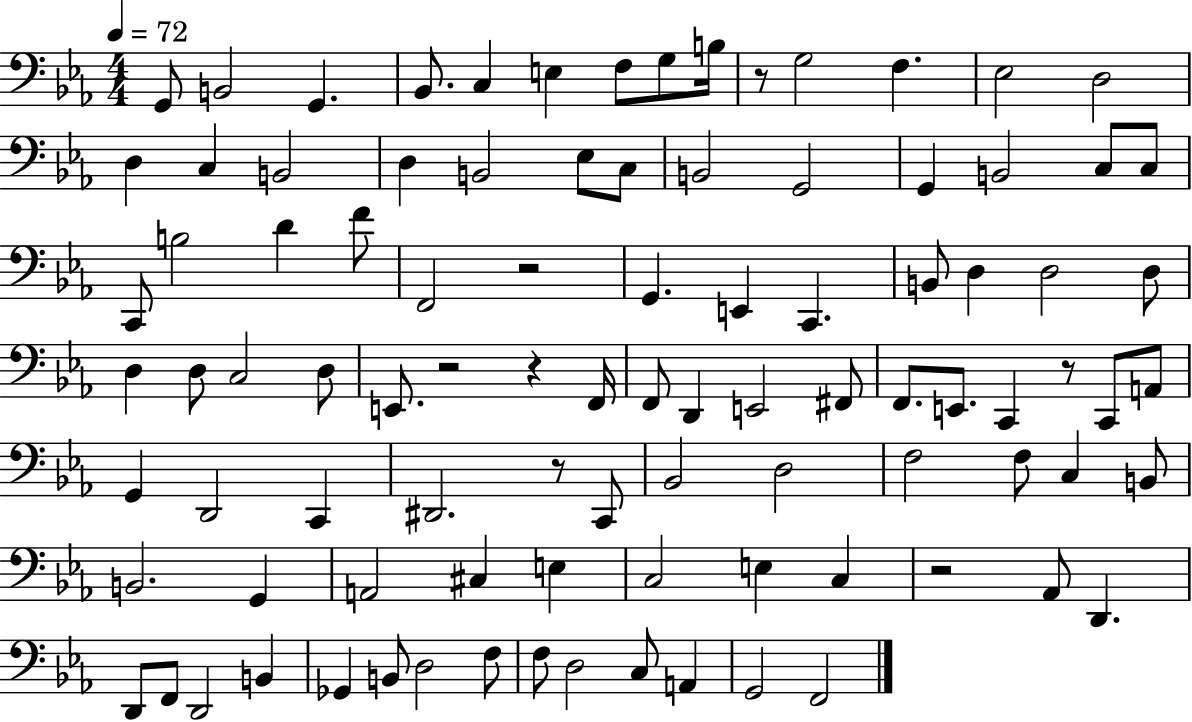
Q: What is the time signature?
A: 4/4